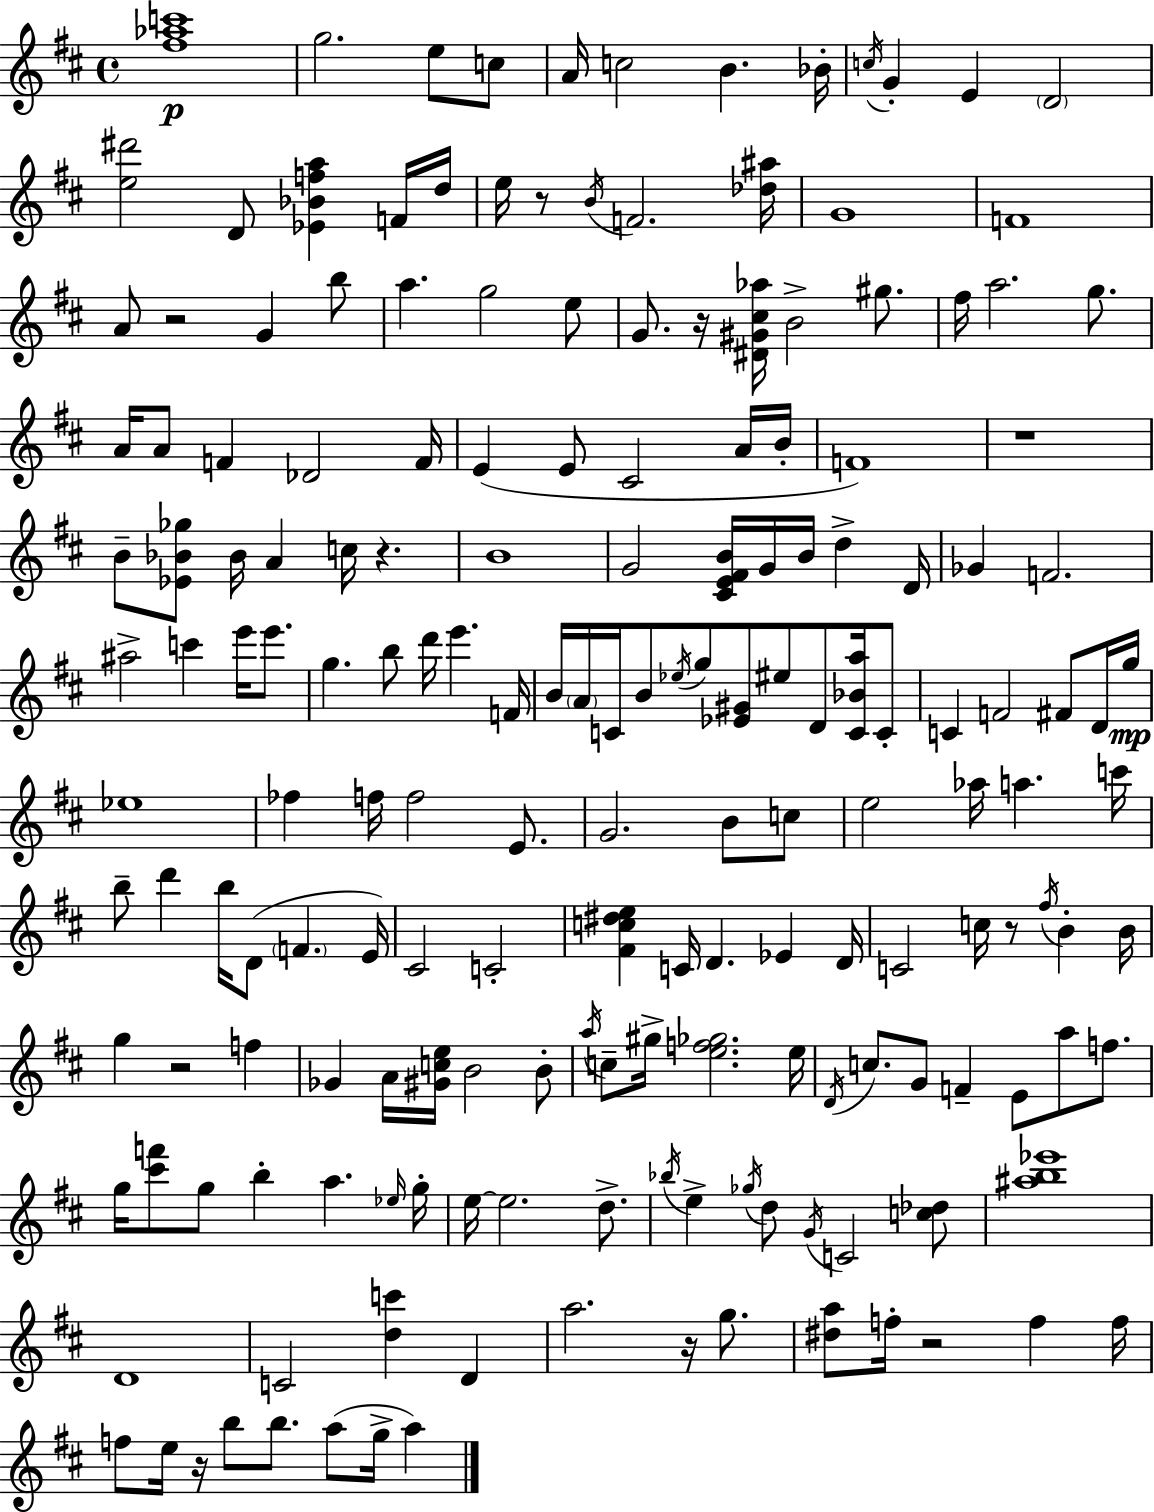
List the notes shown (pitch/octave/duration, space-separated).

[F#5,Ab5,C6]/w G5/h. E5/e C5/e A4/s C5/h B4/q. Bb4/s {C5/s} G4/q E4/q D4/h [E5,D#6]/h D4/e [Eb4,Bb4,F5,A5]/q F4/s D5/s E5/s R/e {B4/s} F4/h. [Db5,A#5]/s G4/w F4/w A4/e R/h G4/q B5/e A5/q. G5/h E5/e G4/e. R/s [D#4,G#4,C#5,Ab5]/s B4/h G#5/e. F#5/s A5/h. G5/e. A4/s A4/e F4/q Db4/h F4/s E4/q E4/e C#4/h A4/s B4/s F4/w R/w B4/e [Eb4,Bb4,Gb5]/e Bb4/s A4/q C5/s R/q. B4/w G4/h [C#4,E4,F#4,B4]/s G4/s B4/s D5/q D4/s Gb4/q F4/h. A#5/h C6/q E6/s E6/e. G5/q. B5/e D6/s E6/q. F4/s B4/s A4/s C4/s B4/e {Eb5/s} G5/e [Eb4,G#4]/e E#5/e D4/e [C4,Bb4,A5]/s C4/e C4/q F4/h F#4/e D4/s G5/s Eb5/w Fb5/q F5/s F5/h E4/e. G4/h. B4/e C5/e E5/h Ab5/s A5/q. C6/s B5/e D6/q B5/s D4/e F4/q. E4/s C#4/h C4/h [F#4,C5,D#5,E5]/q C4/s D4/q. Eb4/q D4/s C4/h C5/s R/e {F#5/s} B4/q B4/s G5/q R/h F5/q Gb4/q A4/s [G#4,C5,E5]/s B4/h B4/e {A5/s} C5/e G#5/s [E5,F5,Gb5]/h. E5/s {D4/s} C5/e. G4/e F4/q E4/e A5/e F5/e. G5/s [C#6,F6]/e G5/e B5/q A5/q. {Eb5/s} G5/s E5/s E5/h. D5/e. {Bb5/s} E5/q {Gb5/s} D5/e {G4/s} C4/h [C5,Db5]/e [A#5,B5,Eb6]/w D4/w C4/h [D5,C6]/q D4/q A5/h. R/s G5/e. [D#5,A5]/e F5/s R/h F5/q F5/s F5/e E5/s R/s B5/e B5/e. A5/e G5/s A5/q